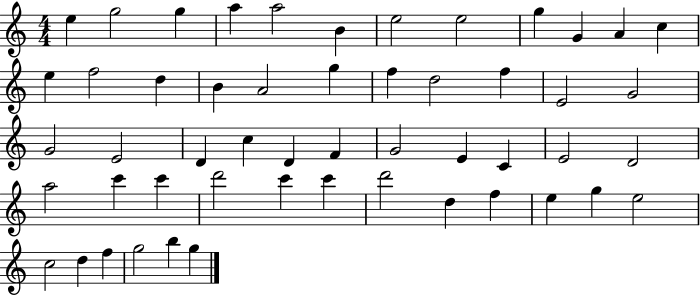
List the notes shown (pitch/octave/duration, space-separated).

E5/q G5/h G5/q A5/q A5/h B4/q E5/h E5/h G5/q G4/q A4/q C5/q E5/q F5/h D5/q B4/q A4/h G5/q F5/q D5/h F5/q E4/h G4/h G4/h E4/h D4/q C5/q D4/q F4/q G4/h E4/q C4/q E4/h D4/h A5/h C6/q C6/q D6/h C6/q C6/q D6/h D5/q F5/q E5/q G5/q E5/h C5/h D5/q F5/q G5/h B5/q G5/q